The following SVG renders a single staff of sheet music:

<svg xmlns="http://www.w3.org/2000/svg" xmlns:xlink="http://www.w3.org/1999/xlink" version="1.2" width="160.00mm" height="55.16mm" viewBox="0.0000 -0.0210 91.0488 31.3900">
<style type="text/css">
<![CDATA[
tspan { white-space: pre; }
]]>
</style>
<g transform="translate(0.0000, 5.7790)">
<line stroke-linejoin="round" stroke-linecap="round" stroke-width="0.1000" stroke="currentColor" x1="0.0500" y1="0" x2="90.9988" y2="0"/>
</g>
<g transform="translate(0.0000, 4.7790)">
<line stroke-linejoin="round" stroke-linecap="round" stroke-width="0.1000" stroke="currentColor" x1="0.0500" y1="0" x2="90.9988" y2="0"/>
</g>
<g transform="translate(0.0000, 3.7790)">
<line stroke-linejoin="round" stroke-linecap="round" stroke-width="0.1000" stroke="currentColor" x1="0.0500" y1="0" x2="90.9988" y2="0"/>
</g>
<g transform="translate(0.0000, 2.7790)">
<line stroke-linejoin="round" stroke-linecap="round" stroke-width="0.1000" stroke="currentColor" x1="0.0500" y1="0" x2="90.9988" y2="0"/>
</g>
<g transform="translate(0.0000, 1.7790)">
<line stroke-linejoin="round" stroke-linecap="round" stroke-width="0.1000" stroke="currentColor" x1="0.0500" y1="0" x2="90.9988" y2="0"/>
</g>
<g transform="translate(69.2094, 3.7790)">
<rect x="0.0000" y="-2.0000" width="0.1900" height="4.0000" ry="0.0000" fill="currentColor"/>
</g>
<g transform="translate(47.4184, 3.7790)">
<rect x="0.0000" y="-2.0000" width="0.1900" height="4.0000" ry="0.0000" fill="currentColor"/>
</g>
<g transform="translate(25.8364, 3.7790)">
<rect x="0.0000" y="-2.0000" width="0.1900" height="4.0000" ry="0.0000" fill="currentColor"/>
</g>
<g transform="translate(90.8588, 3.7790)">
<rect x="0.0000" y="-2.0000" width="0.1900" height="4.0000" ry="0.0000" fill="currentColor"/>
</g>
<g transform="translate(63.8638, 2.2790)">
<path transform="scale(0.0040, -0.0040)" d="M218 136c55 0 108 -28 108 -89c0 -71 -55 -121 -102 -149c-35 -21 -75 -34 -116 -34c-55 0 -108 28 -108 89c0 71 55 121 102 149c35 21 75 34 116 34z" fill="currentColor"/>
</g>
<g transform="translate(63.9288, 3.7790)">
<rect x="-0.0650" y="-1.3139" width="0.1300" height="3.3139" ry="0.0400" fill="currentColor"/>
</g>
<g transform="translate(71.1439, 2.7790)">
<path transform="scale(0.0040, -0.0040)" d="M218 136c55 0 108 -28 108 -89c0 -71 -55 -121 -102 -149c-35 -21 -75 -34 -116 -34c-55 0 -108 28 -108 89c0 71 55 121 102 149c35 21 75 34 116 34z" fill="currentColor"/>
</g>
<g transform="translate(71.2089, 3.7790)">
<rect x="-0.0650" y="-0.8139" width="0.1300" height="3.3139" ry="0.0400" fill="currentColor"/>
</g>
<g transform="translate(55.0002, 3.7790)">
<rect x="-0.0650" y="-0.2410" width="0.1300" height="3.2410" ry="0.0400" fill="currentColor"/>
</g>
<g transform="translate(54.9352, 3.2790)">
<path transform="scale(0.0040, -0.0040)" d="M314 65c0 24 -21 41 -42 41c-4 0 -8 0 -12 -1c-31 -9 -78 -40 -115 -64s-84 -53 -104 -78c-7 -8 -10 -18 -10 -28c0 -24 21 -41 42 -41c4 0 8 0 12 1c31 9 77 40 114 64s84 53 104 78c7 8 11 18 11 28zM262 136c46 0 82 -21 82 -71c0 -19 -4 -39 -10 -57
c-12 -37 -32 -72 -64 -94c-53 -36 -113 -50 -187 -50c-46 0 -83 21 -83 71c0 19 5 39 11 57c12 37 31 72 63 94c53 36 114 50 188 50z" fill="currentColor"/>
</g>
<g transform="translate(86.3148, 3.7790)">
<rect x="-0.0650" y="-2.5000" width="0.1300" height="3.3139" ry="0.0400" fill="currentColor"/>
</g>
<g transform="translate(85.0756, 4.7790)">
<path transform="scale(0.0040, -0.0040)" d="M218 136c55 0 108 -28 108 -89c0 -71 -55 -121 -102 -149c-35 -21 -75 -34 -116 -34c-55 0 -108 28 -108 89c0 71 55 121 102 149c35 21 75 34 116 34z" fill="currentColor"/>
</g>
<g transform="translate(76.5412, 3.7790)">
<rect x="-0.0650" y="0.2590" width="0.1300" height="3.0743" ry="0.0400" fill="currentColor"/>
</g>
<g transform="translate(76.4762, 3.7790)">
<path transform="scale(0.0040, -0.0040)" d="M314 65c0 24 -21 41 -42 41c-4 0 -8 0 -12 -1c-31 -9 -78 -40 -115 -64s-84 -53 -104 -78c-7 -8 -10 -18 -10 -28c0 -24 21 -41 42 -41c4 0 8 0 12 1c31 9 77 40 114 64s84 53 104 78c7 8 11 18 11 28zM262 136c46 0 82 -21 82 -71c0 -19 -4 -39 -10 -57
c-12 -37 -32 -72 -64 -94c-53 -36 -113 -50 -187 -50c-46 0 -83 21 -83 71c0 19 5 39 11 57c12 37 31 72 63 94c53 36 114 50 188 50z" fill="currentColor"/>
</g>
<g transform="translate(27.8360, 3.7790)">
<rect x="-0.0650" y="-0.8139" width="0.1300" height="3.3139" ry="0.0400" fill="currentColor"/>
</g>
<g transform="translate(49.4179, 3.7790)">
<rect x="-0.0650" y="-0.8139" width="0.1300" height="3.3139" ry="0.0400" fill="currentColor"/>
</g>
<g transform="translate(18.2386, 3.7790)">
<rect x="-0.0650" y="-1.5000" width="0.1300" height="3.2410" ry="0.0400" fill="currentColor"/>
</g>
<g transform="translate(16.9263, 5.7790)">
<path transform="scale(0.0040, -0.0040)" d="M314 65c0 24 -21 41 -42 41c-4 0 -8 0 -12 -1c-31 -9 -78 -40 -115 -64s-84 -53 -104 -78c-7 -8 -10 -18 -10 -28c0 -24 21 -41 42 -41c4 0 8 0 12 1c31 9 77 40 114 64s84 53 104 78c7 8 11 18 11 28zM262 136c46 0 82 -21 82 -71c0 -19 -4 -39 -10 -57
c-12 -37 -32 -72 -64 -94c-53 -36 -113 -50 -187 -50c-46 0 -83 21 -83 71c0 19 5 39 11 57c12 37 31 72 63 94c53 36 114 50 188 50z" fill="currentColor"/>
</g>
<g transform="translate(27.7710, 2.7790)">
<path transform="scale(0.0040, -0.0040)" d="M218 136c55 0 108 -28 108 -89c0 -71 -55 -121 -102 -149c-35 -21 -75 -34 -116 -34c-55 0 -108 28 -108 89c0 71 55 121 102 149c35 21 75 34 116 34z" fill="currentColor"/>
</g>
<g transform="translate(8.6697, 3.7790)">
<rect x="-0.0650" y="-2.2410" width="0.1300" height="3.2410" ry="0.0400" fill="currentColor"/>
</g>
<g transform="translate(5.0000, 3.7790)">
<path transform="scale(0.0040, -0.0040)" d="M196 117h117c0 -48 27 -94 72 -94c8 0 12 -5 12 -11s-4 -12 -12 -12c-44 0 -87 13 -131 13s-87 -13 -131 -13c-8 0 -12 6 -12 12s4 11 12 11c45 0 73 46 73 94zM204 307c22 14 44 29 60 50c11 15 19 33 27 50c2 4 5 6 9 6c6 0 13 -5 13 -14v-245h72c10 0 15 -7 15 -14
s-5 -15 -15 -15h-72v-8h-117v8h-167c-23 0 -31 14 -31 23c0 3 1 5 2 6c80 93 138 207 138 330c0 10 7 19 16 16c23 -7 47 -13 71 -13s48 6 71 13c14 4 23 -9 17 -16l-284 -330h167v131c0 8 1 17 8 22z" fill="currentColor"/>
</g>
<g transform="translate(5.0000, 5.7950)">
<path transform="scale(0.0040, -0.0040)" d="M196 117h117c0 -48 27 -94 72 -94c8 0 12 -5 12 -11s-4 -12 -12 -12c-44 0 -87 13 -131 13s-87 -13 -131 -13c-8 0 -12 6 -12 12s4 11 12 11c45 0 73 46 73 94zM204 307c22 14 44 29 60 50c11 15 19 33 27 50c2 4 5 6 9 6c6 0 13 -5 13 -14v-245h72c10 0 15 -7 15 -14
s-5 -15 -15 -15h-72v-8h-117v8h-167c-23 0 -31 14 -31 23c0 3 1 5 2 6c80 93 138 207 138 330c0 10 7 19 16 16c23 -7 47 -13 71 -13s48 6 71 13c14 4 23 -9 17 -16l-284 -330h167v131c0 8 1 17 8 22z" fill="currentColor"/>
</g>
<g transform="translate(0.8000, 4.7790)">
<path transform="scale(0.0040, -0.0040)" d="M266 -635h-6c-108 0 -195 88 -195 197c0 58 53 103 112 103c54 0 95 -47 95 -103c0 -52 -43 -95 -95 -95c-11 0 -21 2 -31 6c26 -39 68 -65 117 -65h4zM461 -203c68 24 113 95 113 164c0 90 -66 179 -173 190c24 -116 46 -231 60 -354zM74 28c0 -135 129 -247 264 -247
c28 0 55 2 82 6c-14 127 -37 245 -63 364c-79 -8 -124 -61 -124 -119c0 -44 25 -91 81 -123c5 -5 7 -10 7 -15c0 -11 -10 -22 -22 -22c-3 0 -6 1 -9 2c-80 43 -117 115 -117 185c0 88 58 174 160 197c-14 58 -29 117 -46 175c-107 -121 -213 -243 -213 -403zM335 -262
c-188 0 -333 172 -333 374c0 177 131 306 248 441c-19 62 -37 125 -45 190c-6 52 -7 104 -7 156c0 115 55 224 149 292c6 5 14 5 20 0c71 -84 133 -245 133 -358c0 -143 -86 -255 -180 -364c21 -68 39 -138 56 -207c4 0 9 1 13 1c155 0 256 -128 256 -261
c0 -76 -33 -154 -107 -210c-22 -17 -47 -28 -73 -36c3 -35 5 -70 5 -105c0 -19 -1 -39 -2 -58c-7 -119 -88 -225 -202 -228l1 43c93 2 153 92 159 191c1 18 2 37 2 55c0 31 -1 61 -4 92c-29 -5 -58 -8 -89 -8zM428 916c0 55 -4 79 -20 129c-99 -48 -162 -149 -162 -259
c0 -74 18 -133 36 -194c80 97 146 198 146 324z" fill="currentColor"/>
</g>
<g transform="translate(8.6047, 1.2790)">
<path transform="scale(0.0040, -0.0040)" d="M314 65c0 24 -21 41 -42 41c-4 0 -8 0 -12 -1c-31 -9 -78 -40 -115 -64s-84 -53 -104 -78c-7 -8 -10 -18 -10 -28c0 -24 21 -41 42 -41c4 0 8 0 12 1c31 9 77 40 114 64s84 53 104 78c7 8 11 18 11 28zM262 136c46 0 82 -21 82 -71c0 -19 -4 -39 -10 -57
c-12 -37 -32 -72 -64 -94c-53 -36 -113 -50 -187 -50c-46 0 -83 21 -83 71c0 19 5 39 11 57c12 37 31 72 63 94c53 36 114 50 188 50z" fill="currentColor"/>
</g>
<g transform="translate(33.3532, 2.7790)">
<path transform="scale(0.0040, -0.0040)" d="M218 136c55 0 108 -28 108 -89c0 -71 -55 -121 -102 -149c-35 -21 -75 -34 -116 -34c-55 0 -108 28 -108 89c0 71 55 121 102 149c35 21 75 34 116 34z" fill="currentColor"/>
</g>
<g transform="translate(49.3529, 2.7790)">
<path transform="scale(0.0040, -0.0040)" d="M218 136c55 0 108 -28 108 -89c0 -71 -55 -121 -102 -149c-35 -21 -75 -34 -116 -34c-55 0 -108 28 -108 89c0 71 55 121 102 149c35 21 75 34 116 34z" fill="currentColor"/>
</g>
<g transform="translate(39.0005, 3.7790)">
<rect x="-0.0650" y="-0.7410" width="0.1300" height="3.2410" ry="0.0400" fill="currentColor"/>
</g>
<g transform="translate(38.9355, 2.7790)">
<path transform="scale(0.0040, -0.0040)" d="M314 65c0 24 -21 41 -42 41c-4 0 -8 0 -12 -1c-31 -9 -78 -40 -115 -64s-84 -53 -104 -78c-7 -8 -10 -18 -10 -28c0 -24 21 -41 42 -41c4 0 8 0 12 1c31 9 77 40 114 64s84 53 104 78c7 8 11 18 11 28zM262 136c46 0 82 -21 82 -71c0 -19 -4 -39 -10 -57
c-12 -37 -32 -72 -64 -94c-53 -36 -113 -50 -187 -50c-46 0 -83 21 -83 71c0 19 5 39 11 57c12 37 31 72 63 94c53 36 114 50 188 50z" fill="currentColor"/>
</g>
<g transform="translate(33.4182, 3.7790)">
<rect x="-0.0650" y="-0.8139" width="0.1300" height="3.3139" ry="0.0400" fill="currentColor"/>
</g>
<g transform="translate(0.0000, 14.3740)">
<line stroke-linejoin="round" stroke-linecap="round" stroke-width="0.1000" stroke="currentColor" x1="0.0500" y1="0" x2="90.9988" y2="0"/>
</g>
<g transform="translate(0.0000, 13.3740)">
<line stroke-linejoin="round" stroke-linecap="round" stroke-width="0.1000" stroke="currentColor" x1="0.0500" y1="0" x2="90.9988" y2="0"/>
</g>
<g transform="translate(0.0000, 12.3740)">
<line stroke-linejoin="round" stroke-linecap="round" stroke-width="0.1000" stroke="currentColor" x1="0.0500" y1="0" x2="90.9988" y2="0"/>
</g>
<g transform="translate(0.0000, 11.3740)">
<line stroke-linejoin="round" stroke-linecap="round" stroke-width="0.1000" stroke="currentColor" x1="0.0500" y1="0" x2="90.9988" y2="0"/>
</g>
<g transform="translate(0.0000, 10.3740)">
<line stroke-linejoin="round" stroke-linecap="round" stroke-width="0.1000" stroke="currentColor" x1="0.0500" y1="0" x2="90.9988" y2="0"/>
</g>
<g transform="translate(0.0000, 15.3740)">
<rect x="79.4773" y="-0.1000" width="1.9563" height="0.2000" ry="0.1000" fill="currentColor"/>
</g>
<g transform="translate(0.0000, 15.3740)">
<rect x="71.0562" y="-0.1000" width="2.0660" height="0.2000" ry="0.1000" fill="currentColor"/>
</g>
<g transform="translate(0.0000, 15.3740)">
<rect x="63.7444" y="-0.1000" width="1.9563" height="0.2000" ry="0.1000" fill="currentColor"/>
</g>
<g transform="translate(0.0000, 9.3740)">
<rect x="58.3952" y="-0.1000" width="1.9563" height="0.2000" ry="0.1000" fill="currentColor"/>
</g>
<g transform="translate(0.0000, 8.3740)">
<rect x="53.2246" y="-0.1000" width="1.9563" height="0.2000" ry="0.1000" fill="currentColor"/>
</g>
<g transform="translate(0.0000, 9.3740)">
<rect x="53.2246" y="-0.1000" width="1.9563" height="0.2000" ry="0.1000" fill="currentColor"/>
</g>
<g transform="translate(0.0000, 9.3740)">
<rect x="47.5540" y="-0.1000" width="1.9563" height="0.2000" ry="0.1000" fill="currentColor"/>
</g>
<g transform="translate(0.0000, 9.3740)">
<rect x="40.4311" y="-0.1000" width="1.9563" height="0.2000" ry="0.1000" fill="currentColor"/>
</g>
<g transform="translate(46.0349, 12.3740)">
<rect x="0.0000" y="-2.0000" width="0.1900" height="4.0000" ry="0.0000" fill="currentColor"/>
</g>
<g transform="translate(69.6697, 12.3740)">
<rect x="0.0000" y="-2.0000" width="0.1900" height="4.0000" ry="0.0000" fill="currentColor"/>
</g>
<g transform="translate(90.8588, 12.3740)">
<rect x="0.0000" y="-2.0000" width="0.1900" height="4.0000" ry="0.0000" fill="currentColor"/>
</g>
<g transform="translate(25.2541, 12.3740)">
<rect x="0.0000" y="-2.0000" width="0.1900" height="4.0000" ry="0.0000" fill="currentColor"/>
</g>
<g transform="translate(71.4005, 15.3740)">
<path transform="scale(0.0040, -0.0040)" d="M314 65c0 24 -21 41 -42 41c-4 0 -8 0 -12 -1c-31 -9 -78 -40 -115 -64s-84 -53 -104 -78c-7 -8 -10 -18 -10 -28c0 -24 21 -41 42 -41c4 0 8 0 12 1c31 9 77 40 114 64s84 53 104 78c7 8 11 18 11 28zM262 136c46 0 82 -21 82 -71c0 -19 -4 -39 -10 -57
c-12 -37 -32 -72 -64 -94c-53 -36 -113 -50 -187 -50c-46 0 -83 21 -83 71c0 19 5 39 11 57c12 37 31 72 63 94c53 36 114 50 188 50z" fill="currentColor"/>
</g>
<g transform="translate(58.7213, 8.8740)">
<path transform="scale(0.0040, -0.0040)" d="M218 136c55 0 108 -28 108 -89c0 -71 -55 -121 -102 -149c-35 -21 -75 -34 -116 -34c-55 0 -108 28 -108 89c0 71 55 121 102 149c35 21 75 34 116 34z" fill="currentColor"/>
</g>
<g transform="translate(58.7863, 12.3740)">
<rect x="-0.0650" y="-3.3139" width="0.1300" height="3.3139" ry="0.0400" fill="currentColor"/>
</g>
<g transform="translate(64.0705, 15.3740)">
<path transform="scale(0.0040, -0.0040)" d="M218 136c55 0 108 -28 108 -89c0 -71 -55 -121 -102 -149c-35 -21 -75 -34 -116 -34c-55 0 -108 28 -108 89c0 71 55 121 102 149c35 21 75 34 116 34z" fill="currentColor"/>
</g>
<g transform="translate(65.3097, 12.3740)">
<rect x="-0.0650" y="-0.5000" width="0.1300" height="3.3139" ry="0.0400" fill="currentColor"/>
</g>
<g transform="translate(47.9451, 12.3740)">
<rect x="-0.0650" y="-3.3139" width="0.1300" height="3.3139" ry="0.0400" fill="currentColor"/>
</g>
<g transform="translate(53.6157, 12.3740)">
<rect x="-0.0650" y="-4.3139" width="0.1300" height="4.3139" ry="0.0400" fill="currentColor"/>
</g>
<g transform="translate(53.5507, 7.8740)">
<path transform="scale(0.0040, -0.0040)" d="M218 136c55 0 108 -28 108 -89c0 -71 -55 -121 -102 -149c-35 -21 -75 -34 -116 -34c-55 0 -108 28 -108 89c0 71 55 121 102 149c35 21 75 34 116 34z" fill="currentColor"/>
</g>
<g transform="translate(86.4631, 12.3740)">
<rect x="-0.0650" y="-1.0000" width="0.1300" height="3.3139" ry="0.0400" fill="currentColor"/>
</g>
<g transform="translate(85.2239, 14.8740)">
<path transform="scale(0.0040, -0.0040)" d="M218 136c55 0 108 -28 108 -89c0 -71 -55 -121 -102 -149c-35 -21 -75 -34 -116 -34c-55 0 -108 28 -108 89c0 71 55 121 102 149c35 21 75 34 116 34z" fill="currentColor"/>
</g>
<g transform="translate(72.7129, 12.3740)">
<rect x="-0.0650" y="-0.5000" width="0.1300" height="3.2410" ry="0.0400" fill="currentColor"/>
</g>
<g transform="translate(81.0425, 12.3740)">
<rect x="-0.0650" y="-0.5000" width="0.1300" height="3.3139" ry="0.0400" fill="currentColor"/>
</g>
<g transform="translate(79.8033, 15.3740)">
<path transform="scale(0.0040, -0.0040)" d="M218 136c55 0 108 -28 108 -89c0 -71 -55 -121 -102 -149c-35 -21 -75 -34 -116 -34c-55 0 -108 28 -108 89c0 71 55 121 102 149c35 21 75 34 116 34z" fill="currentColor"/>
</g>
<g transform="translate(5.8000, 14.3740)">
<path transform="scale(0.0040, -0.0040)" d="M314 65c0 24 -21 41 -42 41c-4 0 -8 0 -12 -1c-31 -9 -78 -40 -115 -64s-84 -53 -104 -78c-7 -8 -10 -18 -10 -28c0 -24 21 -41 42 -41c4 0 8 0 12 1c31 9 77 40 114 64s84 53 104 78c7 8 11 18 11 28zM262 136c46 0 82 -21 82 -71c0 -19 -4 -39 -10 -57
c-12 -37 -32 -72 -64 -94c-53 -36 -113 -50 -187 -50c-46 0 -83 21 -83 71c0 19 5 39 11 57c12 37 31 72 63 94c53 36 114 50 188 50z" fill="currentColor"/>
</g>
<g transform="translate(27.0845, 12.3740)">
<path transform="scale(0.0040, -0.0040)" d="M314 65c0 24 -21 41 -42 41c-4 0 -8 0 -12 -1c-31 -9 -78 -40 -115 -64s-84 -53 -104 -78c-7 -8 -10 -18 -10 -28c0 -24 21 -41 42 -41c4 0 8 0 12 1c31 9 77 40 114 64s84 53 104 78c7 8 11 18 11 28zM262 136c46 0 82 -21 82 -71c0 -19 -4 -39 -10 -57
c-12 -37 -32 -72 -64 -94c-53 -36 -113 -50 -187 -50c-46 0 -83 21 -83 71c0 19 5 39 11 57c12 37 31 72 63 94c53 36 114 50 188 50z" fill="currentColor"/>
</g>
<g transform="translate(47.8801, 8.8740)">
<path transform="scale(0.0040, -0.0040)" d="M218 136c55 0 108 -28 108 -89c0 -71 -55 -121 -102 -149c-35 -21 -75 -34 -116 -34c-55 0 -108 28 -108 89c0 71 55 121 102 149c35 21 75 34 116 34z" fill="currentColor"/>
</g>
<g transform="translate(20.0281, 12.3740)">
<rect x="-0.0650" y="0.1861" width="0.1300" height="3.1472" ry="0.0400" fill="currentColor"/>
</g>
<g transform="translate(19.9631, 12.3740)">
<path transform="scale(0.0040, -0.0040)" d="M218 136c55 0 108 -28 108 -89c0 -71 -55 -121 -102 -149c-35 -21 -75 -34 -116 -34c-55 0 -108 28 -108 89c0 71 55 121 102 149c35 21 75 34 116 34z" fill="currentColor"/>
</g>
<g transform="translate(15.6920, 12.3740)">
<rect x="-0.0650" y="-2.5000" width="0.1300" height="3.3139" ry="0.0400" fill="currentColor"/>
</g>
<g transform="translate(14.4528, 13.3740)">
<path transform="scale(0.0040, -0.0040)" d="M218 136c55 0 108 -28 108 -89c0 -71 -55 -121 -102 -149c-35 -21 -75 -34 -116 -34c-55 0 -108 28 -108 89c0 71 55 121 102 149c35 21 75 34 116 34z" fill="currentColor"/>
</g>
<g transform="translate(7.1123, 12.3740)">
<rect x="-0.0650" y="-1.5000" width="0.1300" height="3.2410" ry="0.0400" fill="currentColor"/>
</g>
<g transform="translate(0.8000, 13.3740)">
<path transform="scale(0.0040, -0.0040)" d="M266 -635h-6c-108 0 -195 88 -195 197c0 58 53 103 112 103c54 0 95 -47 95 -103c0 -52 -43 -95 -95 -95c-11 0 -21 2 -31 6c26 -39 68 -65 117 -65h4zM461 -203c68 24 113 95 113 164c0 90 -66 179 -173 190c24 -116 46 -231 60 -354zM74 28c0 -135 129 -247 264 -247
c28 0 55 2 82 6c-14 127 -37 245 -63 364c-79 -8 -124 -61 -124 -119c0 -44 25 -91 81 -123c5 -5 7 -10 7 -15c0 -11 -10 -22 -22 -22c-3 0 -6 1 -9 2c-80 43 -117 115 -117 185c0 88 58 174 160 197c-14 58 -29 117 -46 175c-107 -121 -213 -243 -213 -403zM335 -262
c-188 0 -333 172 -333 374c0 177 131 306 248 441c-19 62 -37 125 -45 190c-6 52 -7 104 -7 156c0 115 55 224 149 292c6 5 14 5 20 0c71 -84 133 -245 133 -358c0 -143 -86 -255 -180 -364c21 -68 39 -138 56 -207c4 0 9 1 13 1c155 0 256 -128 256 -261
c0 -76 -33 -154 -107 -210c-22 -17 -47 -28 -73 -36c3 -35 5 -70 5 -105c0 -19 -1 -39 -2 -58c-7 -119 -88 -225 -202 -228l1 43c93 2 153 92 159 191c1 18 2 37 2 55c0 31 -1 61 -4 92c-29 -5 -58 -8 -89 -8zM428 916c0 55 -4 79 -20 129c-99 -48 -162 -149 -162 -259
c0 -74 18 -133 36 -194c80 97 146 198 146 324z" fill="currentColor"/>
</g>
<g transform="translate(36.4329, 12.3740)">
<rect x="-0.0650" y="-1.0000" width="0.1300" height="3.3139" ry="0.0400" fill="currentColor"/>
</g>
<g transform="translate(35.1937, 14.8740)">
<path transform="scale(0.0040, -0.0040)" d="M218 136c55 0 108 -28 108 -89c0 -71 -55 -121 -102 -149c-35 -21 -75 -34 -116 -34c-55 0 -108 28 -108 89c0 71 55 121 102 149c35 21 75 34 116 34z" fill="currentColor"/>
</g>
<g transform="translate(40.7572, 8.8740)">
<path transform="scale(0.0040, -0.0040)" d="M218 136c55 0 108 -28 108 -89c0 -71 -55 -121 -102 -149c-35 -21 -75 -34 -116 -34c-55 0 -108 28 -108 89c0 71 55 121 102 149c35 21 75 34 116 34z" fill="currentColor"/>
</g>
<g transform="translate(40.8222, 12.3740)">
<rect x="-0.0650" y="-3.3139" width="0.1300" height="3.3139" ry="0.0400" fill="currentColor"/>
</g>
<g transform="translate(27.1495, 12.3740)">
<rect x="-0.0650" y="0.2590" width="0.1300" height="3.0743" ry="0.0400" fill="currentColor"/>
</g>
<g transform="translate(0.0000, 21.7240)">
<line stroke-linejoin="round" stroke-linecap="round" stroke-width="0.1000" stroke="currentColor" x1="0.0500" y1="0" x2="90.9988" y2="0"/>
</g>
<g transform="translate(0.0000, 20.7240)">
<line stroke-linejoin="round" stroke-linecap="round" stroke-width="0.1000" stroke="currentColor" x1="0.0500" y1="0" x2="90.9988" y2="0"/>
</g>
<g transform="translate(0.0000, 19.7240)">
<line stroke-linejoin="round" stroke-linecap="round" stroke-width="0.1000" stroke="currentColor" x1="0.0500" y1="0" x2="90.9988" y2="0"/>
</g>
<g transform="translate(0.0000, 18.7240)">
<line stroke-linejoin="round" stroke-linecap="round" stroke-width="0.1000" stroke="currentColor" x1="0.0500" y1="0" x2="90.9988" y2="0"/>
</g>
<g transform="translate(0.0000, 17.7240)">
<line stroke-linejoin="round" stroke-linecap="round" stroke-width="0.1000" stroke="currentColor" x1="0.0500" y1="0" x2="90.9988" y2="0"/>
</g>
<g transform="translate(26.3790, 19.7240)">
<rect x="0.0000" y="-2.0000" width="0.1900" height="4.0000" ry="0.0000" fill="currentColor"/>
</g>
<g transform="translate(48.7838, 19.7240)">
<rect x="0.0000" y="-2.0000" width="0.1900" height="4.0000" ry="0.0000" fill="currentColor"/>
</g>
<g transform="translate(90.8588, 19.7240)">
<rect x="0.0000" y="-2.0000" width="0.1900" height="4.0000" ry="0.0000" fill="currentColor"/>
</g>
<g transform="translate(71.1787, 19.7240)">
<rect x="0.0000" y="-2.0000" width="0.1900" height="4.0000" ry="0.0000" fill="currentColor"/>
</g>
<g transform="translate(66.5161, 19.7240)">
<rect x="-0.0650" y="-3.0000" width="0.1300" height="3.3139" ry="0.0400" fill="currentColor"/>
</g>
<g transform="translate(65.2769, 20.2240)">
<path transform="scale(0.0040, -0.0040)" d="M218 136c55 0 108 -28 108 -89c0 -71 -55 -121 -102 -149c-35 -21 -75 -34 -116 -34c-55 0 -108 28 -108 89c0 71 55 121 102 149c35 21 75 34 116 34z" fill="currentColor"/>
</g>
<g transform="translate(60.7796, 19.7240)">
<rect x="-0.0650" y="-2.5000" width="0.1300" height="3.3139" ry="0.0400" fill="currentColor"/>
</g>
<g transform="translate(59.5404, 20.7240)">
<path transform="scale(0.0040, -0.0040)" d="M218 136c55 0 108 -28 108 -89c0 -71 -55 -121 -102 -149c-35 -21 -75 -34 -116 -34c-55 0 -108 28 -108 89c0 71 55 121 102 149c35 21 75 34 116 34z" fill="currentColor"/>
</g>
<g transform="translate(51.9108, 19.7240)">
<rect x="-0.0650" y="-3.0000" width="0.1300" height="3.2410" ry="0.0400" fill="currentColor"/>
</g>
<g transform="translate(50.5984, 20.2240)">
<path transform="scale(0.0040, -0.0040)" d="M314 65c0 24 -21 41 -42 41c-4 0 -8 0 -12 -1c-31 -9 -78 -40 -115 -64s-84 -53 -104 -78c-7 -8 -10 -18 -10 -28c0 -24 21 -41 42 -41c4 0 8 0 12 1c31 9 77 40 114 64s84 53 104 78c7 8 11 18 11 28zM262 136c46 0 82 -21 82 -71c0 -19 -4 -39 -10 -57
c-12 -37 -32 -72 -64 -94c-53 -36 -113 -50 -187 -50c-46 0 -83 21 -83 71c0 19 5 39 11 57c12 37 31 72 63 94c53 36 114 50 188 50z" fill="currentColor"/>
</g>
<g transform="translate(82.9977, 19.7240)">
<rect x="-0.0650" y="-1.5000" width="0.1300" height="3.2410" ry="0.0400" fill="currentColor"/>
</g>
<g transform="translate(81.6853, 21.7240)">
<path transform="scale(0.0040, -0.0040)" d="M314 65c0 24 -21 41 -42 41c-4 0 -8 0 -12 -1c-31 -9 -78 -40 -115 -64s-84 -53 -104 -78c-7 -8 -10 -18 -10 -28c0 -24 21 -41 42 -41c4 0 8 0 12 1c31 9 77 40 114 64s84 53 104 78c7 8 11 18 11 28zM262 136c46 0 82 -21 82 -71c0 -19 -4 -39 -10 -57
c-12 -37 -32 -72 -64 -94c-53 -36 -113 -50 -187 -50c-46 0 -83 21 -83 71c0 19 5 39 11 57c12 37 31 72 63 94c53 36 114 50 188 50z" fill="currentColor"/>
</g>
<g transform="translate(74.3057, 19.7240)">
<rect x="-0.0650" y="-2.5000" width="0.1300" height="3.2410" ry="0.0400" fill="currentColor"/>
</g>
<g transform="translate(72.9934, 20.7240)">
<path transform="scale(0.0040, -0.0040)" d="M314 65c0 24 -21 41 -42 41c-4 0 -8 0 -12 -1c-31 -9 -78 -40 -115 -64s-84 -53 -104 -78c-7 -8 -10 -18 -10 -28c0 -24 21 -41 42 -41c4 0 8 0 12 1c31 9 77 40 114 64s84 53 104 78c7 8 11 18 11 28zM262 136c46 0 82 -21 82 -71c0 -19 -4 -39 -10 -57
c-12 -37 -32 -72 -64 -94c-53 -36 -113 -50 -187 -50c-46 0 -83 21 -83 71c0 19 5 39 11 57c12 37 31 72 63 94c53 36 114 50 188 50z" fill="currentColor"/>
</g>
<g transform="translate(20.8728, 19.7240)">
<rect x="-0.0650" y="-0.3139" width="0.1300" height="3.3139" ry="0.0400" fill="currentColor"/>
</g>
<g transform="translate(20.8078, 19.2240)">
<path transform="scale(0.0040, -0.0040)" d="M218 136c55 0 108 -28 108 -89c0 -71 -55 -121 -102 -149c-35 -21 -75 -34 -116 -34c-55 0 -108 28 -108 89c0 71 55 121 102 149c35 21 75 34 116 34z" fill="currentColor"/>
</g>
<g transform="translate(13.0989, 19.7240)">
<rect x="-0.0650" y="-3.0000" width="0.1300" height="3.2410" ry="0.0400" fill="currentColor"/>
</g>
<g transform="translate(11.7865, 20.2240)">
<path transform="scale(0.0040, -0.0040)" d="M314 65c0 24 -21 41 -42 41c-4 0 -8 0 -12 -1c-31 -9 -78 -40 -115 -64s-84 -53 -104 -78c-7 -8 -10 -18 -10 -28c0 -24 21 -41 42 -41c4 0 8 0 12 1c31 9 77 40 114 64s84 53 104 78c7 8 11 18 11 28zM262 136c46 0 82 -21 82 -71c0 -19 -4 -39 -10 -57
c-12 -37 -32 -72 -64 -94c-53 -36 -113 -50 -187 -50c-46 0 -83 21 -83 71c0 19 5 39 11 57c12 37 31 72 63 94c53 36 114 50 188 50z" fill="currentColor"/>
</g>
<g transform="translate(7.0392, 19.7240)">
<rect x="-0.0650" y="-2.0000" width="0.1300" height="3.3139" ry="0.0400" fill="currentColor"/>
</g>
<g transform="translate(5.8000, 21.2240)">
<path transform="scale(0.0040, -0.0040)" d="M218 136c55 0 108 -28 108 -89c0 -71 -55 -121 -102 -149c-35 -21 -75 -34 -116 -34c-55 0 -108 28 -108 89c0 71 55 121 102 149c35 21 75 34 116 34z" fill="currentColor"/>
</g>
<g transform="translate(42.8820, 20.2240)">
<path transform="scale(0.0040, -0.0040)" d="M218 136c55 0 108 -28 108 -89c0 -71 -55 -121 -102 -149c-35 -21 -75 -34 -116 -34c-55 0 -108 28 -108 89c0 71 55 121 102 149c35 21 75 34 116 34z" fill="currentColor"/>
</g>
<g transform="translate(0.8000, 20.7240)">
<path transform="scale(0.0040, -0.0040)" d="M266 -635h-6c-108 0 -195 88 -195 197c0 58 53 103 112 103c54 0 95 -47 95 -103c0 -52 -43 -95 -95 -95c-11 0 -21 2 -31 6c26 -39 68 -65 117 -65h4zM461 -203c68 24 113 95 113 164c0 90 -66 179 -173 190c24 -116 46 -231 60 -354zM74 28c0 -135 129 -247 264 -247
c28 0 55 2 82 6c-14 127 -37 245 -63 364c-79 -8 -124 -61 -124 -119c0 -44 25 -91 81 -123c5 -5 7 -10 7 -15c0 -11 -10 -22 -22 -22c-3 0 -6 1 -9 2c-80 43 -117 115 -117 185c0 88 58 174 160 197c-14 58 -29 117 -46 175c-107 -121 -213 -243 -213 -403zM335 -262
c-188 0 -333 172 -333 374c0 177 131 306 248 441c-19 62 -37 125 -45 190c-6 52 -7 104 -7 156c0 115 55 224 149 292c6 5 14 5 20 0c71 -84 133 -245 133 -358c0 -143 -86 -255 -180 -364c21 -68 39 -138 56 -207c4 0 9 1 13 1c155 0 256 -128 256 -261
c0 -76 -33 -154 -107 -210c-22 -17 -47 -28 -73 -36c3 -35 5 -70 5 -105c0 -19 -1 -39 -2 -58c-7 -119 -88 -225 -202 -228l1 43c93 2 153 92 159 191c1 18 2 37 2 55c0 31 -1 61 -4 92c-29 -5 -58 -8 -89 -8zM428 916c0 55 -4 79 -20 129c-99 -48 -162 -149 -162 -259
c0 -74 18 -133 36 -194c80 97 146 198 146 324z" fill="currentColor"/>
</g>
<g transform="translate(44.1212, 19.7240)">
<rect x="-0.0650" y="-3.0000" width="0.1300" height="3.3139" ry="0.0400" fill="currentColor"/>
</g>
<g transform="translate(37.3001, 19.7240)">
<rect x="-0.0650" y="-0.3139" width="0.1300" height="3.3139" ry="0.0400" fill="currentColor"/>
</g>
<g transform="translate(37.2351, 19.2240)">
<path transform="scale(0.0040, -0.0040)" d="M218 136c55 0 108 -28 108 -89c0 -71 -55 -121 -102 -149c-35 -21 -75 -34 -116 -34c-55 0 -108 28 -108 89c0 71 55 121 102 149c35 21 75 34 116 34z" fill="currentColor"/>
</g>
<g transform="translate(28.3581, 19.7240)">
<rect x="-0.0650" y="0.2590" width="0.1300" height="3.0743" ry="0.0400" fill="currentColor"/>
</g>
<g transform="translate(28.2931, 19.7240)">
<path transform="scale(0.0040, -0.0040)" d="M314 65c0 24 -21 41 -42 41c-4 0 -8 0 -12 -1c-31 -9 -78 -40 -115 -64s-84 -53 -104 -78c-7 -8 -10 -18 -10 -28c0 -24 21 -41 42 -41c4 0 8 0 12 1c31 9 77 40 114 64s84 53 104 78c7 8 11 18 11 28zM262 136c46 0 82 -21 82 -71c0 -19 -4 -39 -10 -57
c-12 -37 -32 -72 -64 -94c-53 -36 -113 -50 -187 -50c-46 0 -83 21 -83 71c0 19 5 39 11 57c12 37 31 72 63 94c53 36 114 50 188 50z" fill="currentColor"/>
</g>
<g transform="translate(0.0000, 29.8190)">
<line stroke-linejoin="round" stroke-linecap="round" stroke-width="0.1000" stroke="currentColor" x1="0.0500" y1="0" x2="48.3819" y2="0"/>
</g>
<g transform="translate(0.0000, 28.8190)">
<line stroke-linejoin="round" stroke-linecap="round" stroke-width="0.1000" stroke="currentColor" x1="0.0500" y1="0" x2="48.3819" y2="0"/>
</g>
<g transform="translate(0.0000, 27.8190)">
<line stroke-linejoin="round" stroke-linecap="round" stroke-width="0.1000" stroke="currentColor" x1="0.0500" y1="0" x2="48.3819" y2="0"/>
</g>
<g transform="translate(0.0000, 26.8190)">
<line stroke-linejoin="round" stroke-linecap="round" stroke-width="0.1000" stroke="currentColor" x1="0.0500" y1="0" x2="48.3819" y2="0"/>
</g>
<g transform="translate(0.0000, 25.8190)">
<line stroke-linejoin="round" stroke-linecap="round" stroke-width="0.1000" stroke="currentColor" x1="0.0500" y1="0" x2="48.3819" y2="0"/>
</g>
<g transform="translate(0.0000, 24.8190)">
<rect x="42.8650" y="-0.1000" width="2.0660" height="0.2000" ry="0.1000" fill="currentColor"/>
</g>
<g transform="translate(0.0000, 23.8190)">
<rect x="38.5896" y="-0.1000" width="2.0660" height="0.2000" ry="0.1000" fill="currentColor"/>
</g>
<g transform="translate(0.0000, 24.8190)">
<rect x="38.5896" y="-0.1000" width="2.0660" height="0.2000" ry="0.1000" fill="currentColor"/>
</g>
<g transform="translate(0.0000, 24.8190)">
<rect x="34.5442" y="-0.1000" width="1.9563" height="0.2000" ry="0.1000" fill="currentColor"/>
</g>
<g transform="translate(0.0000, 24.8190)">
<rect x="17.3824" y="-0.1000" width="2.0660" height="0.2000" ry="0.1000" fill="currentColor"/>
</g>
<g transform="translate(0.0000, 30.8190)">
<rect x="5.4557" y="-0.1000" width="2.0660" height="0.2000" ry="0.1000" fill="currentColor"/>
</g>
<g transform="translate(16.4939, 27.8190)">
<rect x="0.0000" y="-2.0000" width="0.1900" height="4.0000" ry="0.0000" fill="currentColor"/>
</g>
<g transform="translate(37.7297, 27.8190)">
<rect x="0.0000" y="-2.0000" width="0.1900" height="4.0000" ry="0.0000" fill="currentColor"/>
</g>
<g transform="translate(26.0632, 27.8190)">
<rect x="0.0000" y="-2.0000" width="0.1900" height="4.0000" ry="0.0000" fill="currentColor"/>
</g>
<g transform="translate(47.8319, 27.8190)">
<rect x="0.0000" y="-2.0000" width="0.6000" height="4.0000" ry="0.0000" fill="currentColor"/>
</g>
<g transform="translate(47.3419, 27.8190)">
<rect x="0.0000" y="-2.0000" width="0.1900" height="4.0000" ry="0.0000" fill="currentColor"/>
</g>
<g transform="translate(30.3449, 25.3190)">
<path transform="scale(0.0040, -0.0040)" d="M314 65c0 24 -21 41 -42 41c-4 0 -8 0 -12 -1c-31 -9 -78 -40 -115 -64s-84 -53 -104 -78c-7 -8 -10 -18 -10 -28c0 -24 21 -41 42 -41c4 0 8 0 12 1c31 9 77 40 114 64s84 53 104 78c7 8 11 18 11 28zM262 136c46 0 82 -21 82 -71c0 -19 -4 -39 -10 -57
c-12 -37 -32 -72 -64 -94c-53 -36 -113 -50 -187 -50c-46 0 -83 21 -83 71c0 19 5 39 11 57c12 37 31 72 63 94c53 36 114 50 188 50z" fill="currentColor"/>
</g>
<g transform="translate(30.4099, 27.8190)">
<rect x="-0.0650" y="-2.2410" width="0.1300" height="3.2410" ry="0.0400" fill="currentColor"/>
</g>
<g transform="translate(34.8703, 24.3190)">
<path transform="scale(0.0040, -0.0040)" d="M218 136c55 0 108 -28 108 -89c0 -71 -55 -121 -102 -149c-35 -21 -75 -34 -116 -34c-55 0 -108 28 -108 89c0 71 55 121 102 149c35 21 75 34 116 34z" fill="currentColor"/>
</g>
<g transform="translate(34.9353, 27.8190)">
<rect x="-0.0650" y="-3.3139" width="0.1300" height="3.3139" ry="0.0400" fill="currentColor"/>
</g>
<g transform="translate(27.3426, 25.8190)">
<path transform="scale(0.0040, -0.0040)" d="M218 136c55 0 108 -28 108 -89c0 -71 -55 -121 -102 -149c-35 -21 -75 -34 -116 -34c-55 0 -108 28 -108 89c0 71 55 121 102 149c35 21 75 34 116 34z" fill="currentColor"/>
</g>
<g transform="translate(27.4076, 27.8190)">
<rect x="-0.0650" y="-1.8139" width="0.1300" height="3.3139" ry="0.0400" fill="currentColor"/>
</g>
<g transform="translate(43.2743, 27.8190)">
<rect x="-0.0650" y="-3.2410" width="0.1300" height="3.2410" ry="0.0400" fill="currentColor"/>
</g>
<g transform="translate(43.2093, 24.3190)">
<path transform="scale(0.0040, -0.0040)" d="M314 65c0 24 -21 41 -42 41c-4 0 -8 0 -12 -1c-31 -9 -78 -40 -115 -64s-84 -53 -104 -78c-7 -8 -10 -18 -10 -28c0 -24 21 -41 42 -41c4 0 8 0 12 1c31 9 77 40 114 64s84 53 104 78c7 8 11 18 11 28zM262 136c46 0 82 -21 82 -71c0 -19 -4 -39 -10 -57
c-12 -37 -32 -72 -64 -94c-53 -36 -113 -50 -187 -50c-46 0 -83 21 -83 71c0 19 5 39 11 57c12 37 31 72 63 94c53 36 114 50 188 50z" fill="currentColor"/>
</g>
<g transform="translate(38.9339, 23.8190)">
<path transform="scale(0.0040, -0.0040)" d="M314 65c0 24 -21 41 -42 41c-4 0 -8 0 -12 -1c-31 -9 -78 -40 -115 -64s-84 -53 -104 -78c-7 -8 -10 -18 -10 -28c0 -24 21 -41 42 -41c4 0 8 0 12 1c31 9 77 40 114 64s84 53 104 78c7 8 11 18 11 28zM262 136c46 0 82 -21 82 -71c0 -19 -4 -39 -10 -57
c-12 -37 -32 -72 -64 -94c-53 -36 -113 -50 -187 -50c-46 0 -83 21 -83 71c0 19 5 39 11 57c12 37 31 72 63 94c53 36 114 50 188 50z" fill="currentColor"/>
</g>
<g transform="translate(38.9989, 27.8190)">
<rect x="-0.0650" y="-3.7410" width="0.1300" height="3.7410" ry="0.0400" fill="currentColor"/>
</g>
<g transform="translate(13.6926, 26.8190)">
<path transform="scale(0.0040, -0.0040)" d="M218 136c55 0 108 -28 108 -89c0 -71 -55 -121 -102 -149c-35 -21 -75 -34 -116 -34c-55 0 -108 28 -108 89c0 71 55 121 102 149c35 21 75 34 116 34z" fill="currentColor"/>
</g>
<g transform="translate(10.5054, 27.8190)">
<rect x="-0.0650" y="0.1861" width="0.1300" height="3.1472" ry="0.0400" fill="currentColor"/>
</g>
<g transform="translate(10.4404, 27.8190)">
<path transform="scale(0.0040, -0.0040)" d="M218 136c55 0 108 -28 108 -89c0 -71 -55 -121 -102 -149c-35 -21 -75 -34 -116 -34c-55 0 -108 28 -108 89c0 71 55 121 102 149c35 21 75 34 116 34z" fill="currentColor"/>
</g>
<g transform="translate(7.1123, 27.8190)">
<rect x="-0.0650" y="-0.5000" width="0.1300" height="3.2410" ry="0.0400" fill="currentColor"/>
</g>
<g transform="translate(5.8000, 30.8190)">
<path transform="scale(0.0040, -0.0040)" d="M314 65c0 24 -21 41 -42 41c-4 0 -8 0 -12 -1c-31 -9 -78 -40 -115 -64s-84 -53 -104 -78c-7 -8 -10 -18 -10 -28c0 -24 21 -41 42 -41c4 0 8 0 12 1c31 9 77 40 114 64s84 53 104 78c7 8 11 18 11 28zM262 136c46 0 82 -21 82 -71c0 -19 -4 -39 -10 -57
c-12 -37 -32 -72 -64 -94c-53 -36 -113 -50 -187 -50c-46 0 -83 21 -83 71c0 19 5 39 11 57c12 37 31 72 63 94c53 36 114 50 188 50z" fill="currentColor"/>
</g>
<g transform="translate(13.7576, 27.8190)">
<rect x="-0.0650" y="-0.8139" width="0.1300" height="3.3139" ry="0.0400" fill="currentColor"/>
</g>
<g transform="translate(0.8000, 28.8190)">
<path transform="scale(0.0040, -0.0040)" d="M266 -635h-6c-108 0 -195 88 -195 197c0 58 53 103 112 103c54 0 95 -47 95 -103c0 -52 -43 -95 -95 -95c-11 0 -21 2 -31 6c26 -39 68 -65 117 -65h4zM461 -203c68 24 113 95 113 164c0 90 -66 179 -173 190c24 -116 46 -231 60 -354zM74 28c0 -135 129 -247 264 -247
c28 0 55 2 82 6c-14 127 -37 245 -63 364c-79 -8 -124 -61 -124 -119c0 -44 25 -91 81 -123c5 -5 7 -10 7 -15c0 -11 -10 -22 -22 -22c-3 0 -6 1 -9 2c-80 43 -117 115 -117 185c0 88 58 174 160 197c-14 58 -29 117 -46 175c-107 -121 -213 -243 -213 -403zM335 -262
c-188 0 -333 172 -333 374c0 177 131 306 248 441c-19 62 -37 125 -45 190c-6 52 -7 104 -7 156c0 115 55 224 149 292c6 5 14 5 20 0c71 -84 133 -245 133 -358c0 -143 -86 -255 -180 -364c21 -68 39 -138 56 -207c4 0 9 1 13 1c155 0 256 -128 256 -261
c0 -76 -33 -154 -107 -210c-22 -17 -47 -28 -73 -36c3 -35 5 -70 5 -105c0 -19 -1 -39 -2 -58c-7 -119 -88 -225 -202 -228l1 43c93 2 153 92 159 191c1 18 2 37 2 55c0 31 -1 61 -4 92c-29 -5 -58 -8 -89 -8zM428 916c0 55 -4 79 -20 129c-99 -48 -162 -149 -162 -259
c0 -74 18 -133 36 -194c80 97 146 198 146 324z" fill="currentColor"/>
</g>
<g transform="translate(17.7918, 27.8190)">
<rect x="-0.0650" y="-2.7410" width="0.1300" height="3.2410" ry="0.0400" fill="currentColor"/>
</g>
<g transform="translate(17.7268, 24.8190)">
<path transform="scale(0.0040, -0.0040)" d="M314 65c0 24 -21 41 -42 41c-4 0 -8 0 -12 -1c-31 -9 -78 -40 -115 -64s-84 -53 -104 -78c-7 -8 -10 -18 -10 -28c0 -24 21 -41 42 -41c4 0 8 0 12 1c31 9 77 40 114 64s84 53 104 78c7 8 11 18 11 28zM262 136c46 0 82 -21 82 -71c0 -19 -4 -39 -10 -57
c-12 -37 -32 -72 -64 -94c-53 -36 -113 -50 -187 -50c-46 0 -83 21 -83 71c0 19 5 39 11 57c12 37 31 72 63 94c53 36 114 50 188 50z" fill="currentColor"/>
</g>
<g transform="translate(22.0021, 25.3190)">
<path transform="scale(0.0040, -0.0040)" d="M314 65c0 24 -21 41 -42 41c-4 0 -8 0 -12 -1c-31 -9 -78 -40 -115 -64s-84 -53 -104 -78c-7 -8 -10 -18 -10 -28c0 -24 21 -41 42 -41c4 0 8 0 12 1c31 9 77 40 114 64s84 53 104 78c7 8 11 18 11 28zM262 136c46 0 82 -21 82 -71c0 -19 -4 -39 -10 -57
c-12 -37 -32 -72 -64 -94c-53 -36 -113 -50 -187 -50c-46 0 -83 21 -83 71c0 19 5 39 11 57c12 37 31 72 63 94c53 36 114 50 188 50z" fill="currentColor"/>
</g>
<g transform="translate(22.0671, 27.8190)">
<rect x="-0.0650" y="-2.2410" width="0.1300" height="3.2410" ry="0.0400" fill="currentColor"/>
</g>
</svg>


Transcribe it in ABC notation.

X:1
T:
M:4/4
L:1/8
K:C
g4 E4 | d2 d2 d4 | d2 c4 e2 | d2 B4 G2 |
E4 G2 B2 | B4 D2 b2 | b2 d'2 b2 C2 | C4 C2 D2 |
F2 A4 c2 | B4 c2 A2 | A4 G2 A2 | G4 E4 |
C4 B2 d2 | a4 g4 | f2 g4 b2 | c'4 b4 |]